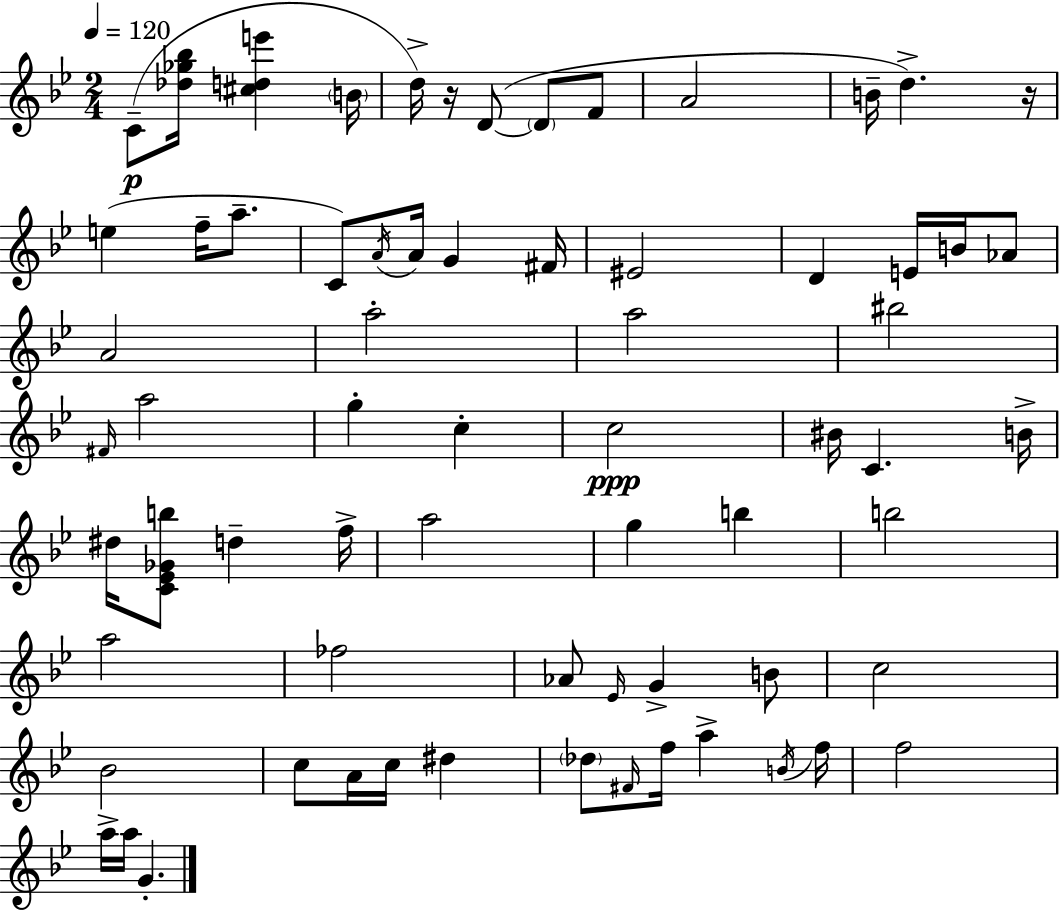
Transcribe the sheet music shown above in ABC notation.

X:1
T:
M:2/4
L:1/8
Q:1/4=120
K:Gm
(!p!!tenuto!C [_d_gb]/2 [^c=d=e']2 =B/2 | !accent!d/2) z/2 (D- D F | A4 | !tenuto!=B/2 !accent!d3) z/2 |
(=e2 !tenuto!f/2 !tenuto!a3/2 | C) {/A/2} A/2 G2 ^F/2 | ^E4 | D2 =E/2 =B/2 _A |
A4 | .a4 | a4 | ^b4 |
{^F/2} a4 | .g2 .c2 | !ppp!c4 | ^B/2 C3 !accent!=B/2 |
^d/2 [CE_G=b] !tenuto!=d2 !accent!f/2 | a4 | g2 =b2 | =b4 |
a4 | _f4 | _A {E/2} !accent!G2 =B | c4 |
B4 | c A/2 c/2 ^d2 | _d {^F/2} =f/2 !accent!a2 {/=B/2} =f/2 | f4 |
!accent!a/2 a/2 .G3 |]